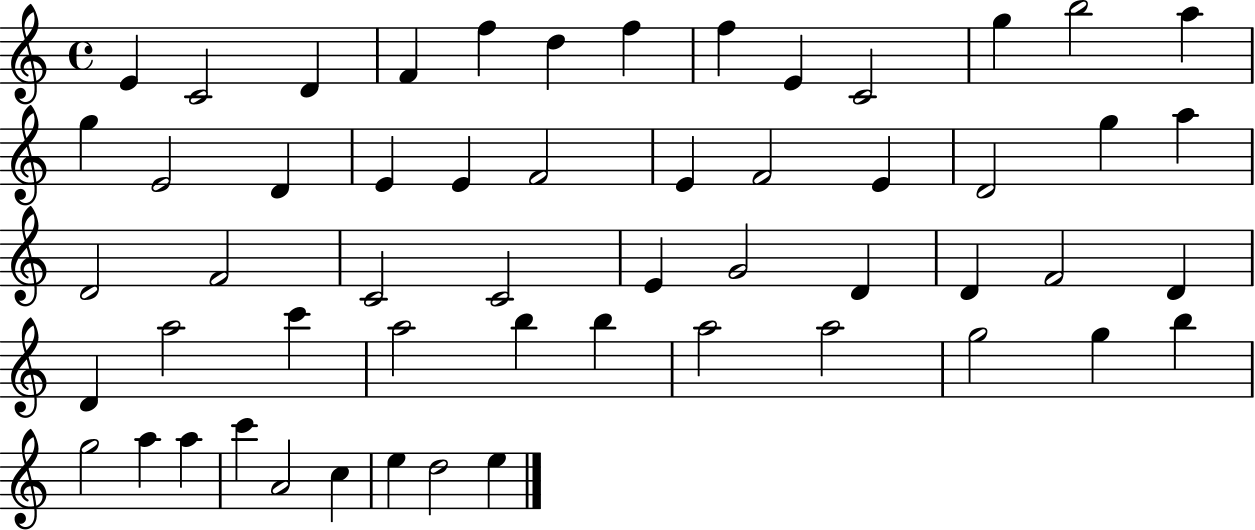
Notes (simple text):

E4/q C4/h D4/q F4/q F5/q D5/q F5/q F5/q E4/q C4/h G5/q B5/h A5/q G5/q E4/h D4/q E4/q E4/q F4/h E4/q F4/h E4/q D4/h G5/q A5/q D4/h F4/h C4/h C4/h E4/q G4/h D4/q D4/q F4/h D4/q D4/q A5/h C6/q A5/h B5/q B5/q A5/h A5/h G5/h G5/q B5/q G5/h A5/q A5/q C6/q A4/h C5/q E5/q D5/h E5/q